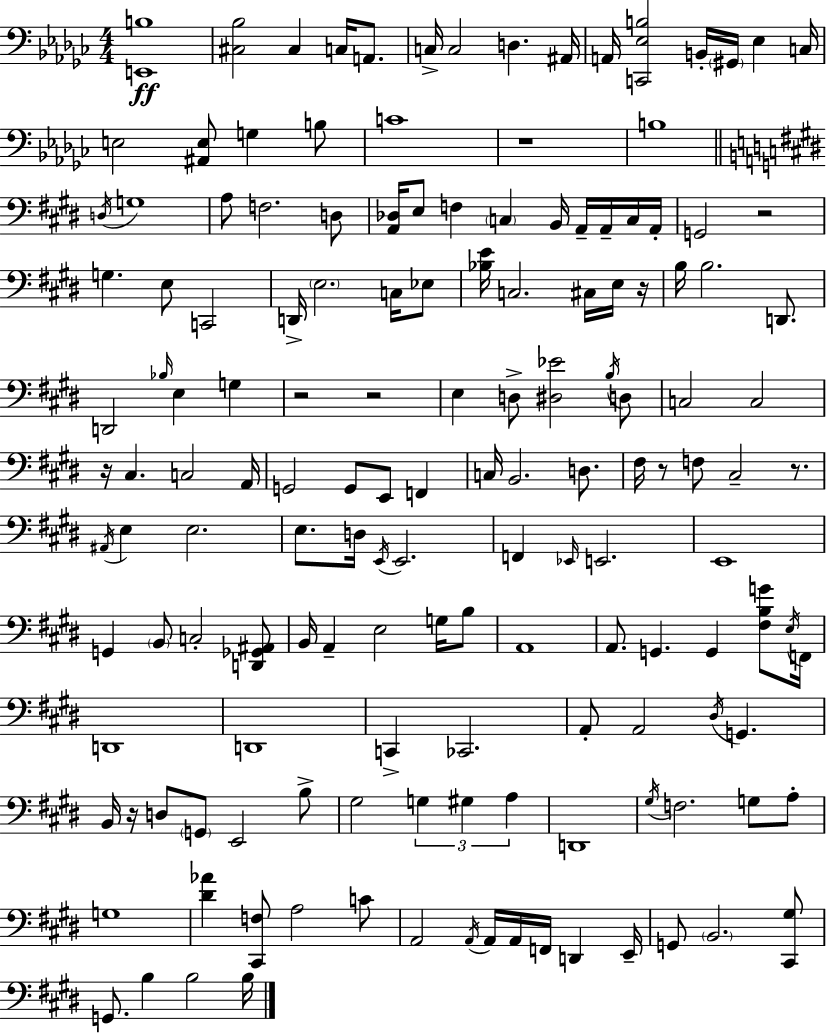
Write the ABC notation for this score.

X:1
T:
M:4/4
L:1/8
K:Ebm clef=bass
!ff![=E,,=B,]8 | [^C,B,]4 ^C,2 =C,/2 =A,,3/2 | !accent!=C,/2 =C,4 =D,3 ^A,,/2 | =A,,/2 [=C,,E,=B,]4 .=B,,/2 ^G,,/2 E,2 =C,/2 |
=E,4 [^A,,=E,] =G,2 =B, | =C8 | z8 | =B,8 ||
K:E clef=bass
{/=D,/2} =G,8 | A, =F,6 =D, | [A,,_D,]/2 E, =F,2 =C,2 B,,/2 !tenuto!A,,/2 !tenuto!A,,/2 =C,/2 .A,,/2 | =G,,4 z4 |
=G,3 E, =C,,4 | !accent!=D,,/2 E,6 =C,/2 _E, | [_B,E]/2 =C,6 ^C,/2 E,/2 z/2 | B,/2 B,6 =D,,3/2 |
=D,,4 {_B,/2} E,2 =G,2 | z4 z4 | E,2 !accent!=D, [^D,_E]4 {/B,/2} =D, | =C,4 =C,4 |
z/2 C,3 =C,4 A,,/2 | =G,,4 =G,, E,, =F,,2 | =C,/2 B,,6 =D,3/2 | F,/2 z =F, !tenuto!C,4 z3/2 |
{/^A,,/2} E,2 E,6 | E,3/2 =D,/2 {/E,,/2} E,,6 | =F,,2 {_E,,/2} =E,,6 | E,,8 |
=G,,2 B,, .=C,4 [=D,,_G,,^A,,] | B,,/2 !tenuto!A,,2 E,4 =G,/2 B, | A,,8 | A,,3/2 =G,,3 =G,,2 [F,B,=G] {/E,/2} =F,,/2 |
=D,,8 | =D,,8 | !accent!=C,,2 _C,,6 | .A,, A,,4 {/D,/2} =G,,3 |
B,,/2 z/2 =D, =G,, E,,4 !accent!B, | G,4 (3=G,2 ^G,2 A,2 | =D,,8 | {/G,/2} =F,6 =G, .A, |
=G,8 | [D_A]2 [C,,=F,] =A,4 =C | A,,4 {/A,,/2} A,,/2 A,,/2 =F,,/2 =D,,2 !tenuto!E,,/2 | =G,, B,,6 [C,,^G,] |
=G,,3/2 B,2 B,4 B,/2 |]